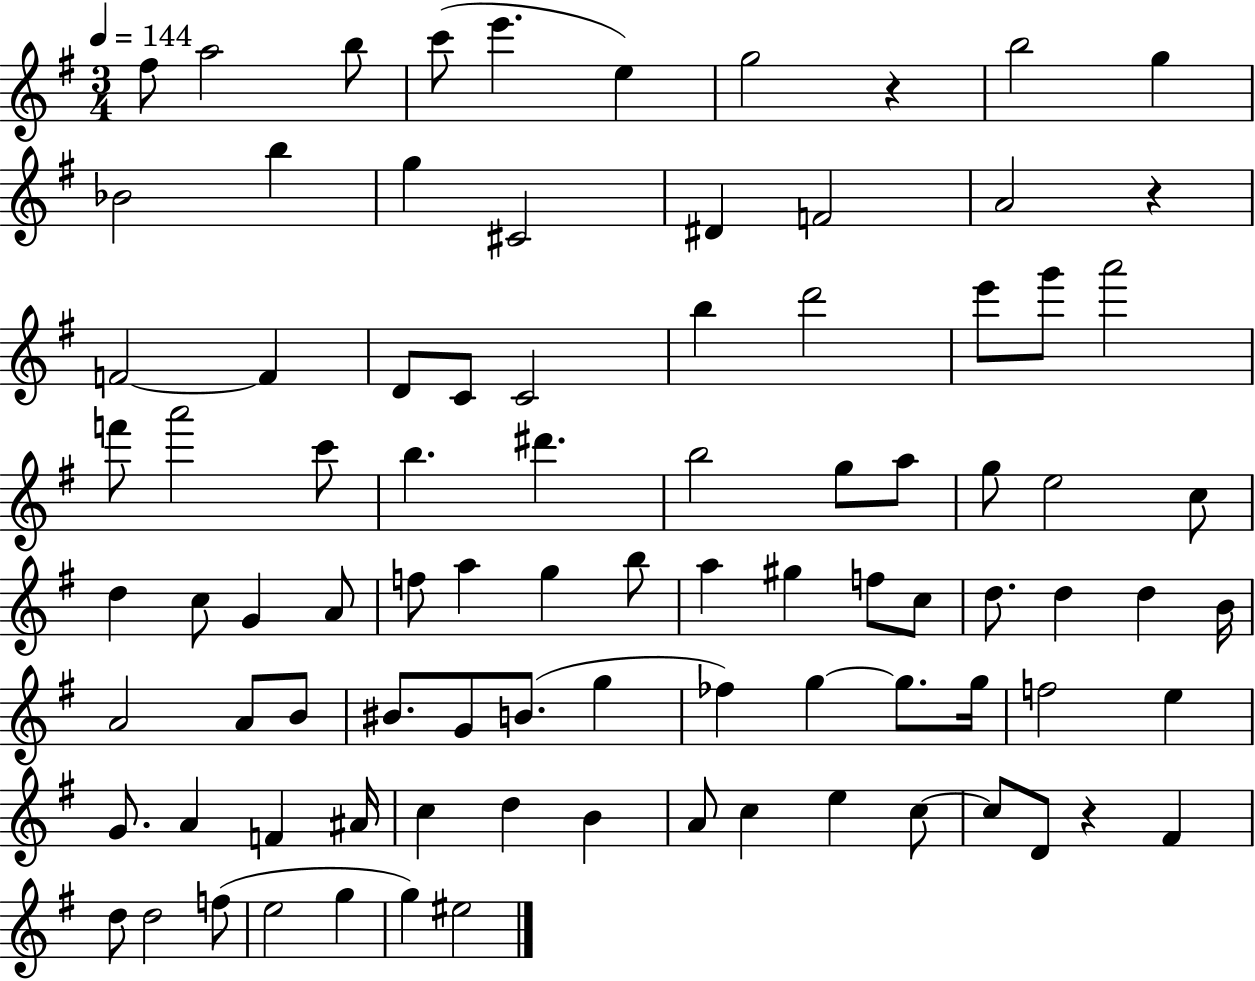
{
  \clef treble
  \numericTimeSignature
  \time 3/4
  \key g \major
  \tempo 4 = 144
  fis''8 a''2 b''8 | c'''8( e'''4. e''4) | g''2 r4 | b''2 g''4 | \break bes'2 b''4 | g''4 cis'2 | dis'4 f'2 | a'2 r4 | \break f'2~ f'4 | d'8 c'8 c'2 | b''4 d'''2 | e'''8 g'''8 a'''2 | \break f'''8 a'''2 c'''8 | b''4. dis'''4. | b''2 g''8 a''8 | g''8 e''2 c''8 | \break d''4 c''8 g'4 a'8 | f''8 a''4 g''4 b''8 | a''4 gis''4 f''8 c''8 | d''8. d''4 d''4 b'16 | \break a'2 a'8 b'8 | bis'8. g'8 b'8.( g''4 | fes''4) g''4~ g''8. g''16 | f''2 e''4 | \break g'8. a'4 f'4 ais'16 | c''4 d''4 b'4 | a'8 c''4 e''4 c''8~ | c''8 d'8 r4 fis'4 | \break d''8 d''2 f''8( | e''2 g''4 | g''4) eis''2 | \bar "|."
}